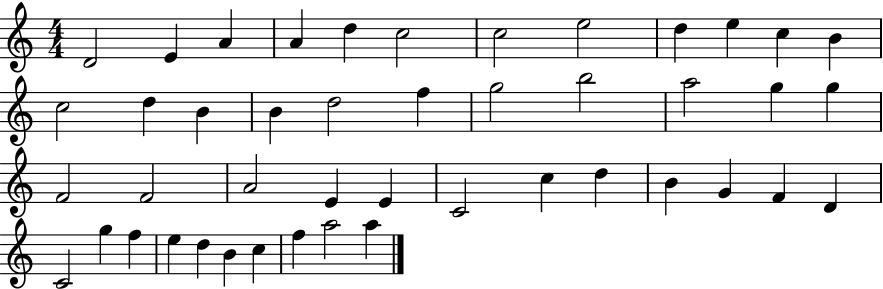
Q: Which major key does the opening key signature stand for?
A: C major